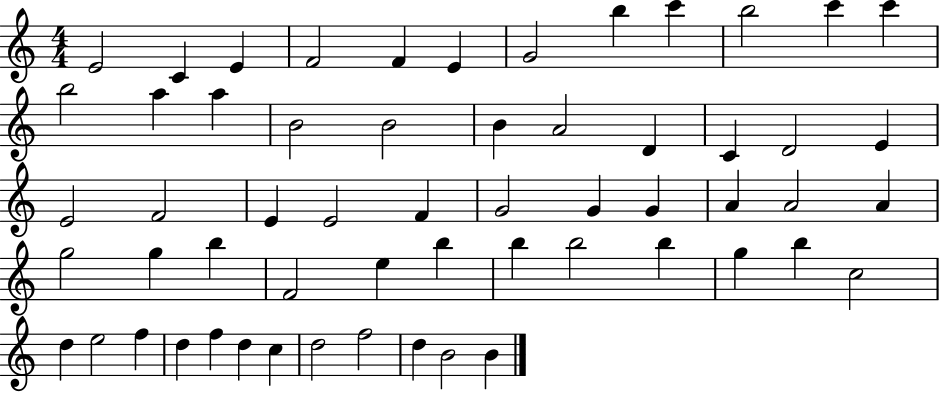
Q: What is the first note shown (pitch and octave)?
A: E4